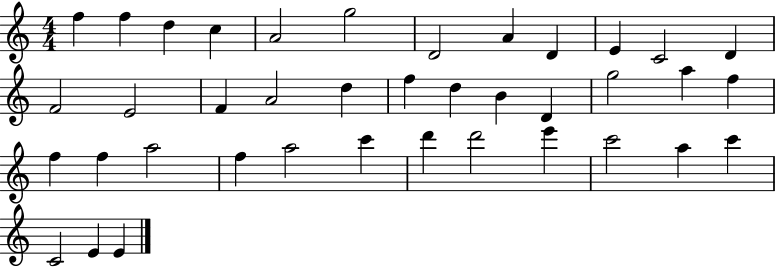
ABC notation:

X:1
T:
M:4/4
L:1/8
K:C
f2 f2 d2 c2 | A4 g4 | D4 A2 D2 | E2 C4 D2 |
F4 E4 | F2 A4 d2 | f2 d2 B2 D2 | g4 a2 f2 |
f2 f2 a4 | f2 a4 c'2 | d'2 d'4 e'2 | c'4 a2 c'2 |
C4 E2 E2 |]